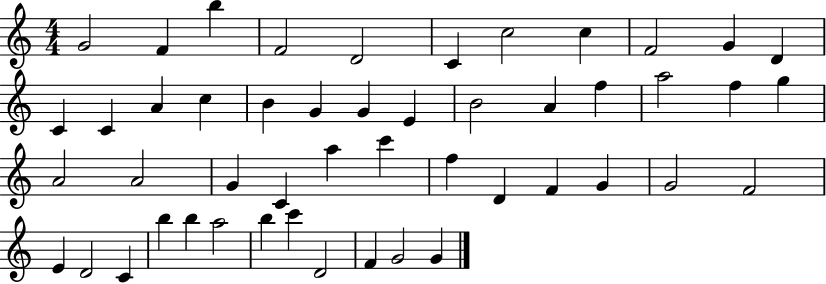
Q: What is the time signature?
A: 4/4